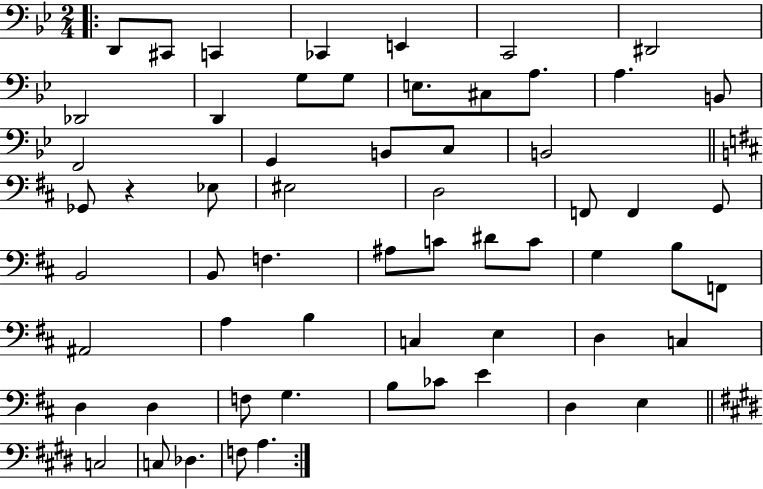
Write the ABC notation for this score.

X:1
T:
M:2/4
L:1/8
K:Bb clef=bass
|: D,, ^C,, =C,,2 | _C,,2 =E,,2 | C,,4 | ^D,,4 |
_D,,4 | D,,2 G, G, | =E,3/2 ^C, A,3/2 | A,3 =B,, |
F,,4 | G,,2 =B,, C, | =B,,4 ||
K:Bm clef=bass
_G,, z2 _E, | ^E,4 | D,4 | =F,, =F,,2 G,, |
B,,4 | B,, =F,3 | ^A, =C ^D =C | G,2 B, =F,, |
^A,,4 | A,2 B,2 | =C,2 E,2 | D,2 =C,2 |
D,2 D,2 | =F, G,3 | B, _C E2 | D,2 E,2 ||
K:E clef=bass
=C,4 | =C, _D,3 | =F, A,3 :|